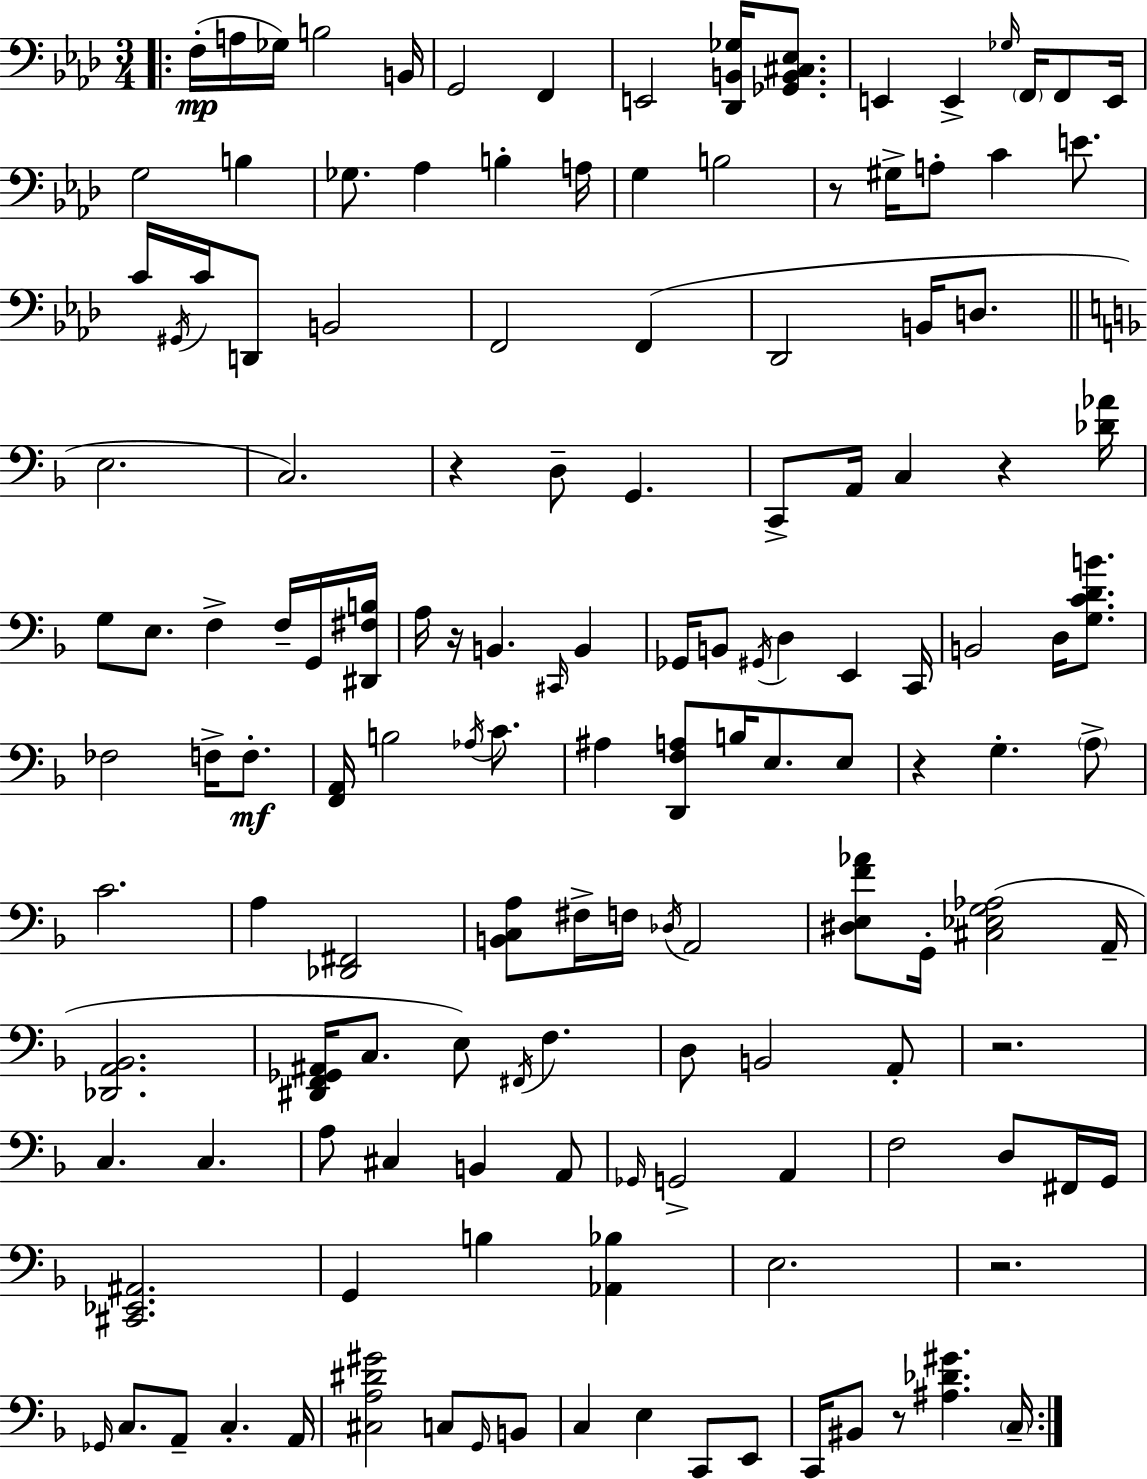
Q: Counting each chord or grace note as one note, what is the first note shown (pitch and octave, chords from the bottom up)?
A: F3